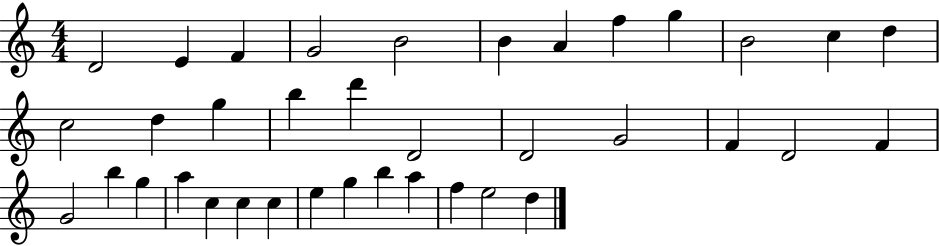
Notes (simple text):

D4/h E4/q F4/q G4/h B4/h B4/q A4/q F5/q G5/q B4/h C5/q D5/q C5/h D5/q G5/q B5/q D6/q D4/h D4/h G4/h F4/q D4/h F4/q G4/h B5/q G5/q A5/q C5/q C5/q C5/q E5/q G5/q B5/q A5/q F5/q E5/h D5/q